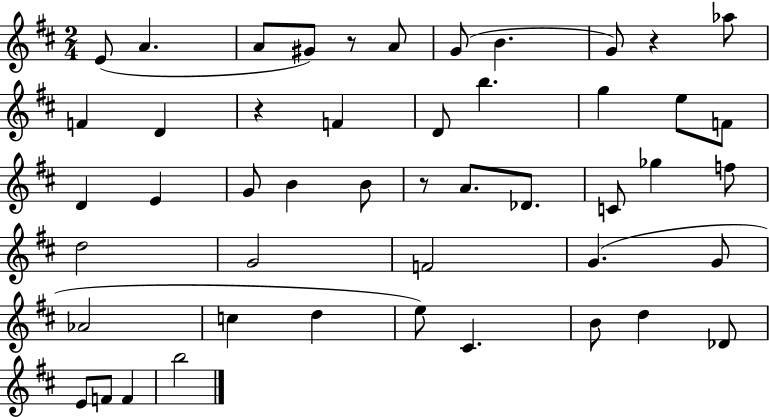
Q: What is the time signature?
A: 2/4